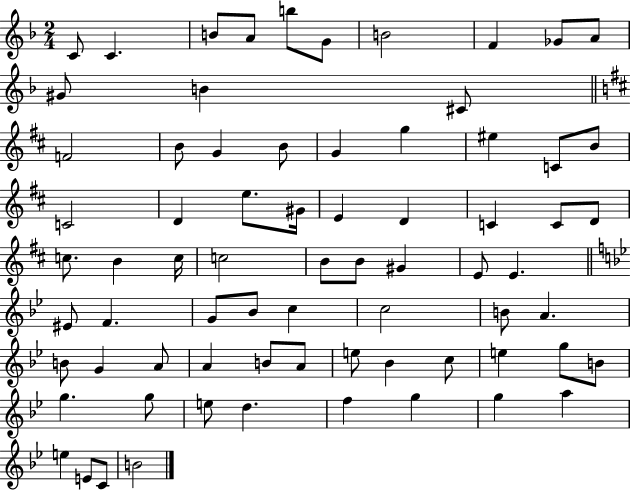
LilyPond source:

{
  \clef treble
  \numericTimeSignature
  \time 2/4
  \key f \major
  c'8 c'4. | b'8 a'8 b''8 g'8 | b'2 | f'4 ges'8 a'8 | \break gis'8 b'4 cis'8 | \bar "||" \break \key b \minor f'2 | b'8 g'4 b'8 | g'4 g''4 | eis''4 c'8 b'8 | \break c'2 | d'4 e''8. gis'16 | e'4 d'4 | c'4 c'8 d'8 | \break c''8. b'4 c''16 | c''2 | b'8 b'8 gis'4 | e'8 e'4. | \break \bar "||" \break \key g \minor eis'8 f'4. | g'8 bes'8 c''4 | c''2 | b'8 a'4. | \break b'8 g'4 a'8 | a'4 b'8 a'8 | e''8 bes'4 c''8 | e''4 g''8 b'8 | \break g''4. g''8 | e''8 d''4. | f''4 g''4 | g''4 a''4 | \break e''4 e'8 c'8 | b'2 | \bar "|."
}